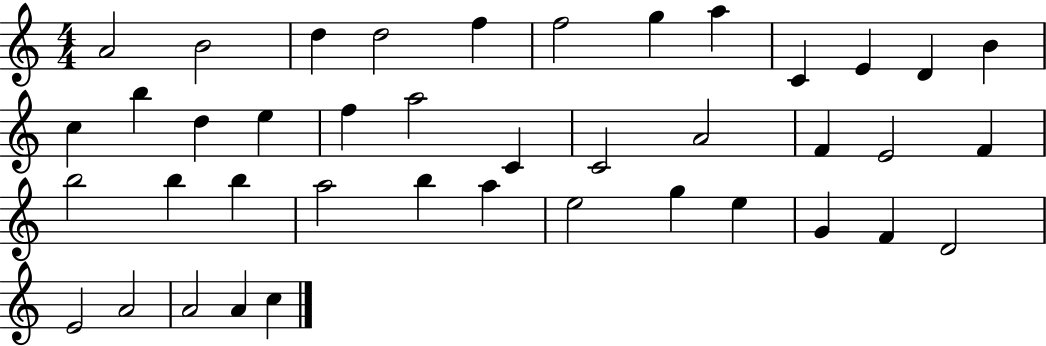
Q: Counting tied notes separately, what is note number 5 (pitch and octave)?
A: F5